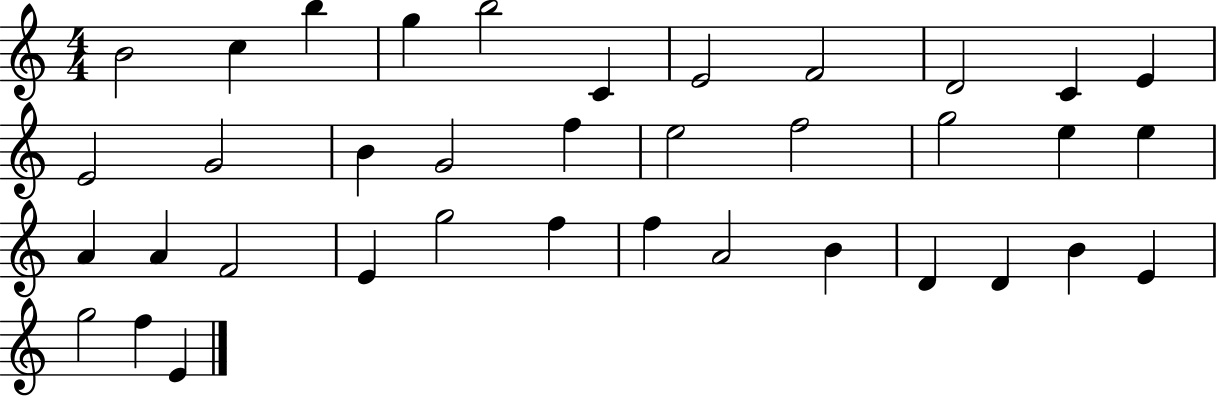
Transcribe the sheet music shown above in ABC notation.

X:1
T:
M:4/4
L:1/8
K:C
B4 c2 b2 | g2 b4 C2 | E4 F4 | D4 C2 E2 |
E4 G4 | B2 G4 f2 | e4 f4 | g4 e2 e2 |
A2 A2 F4 | E2 g4 f2 | f2 A4 B2 | D2 D2 B2 E2 |
g4 f2 E2 |]